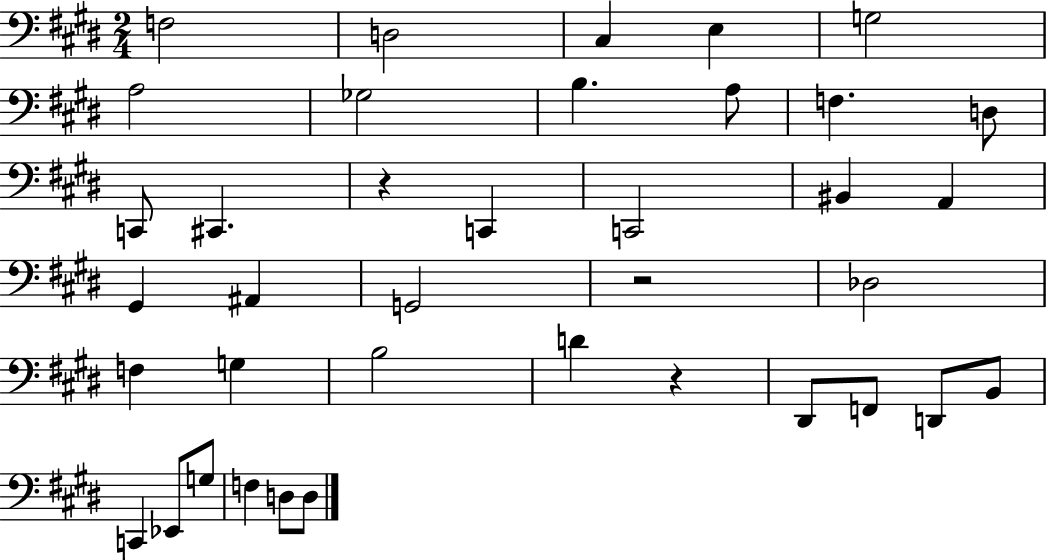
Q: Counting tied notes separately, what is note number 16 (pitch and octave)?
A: B#2